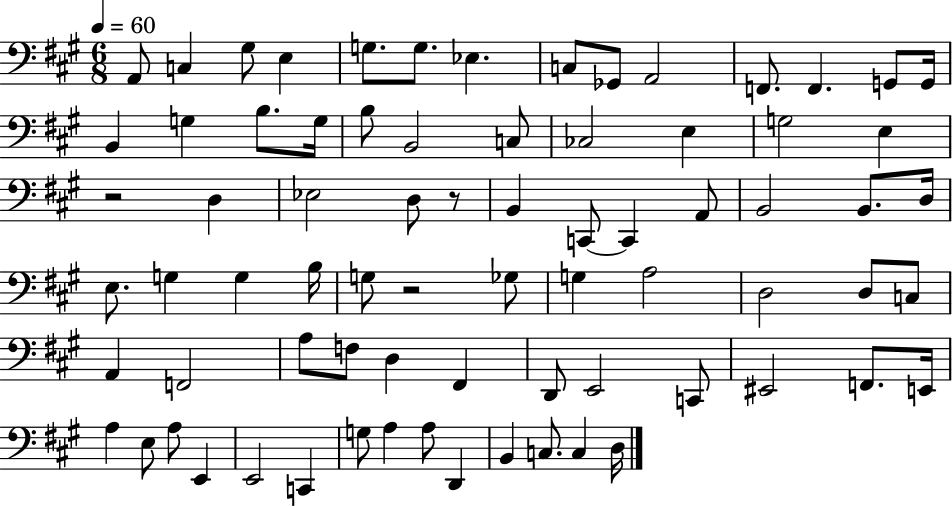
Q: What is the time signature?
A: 6/8